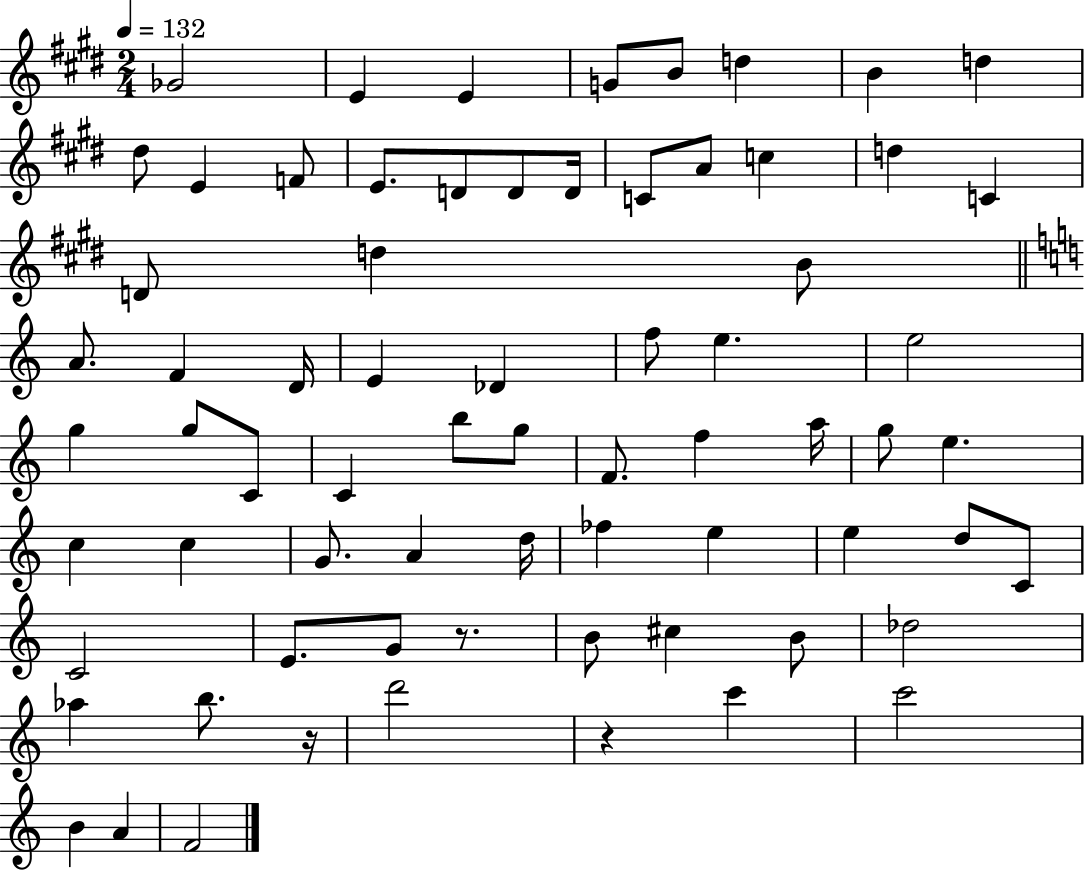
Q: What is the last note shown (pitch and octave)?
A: F4